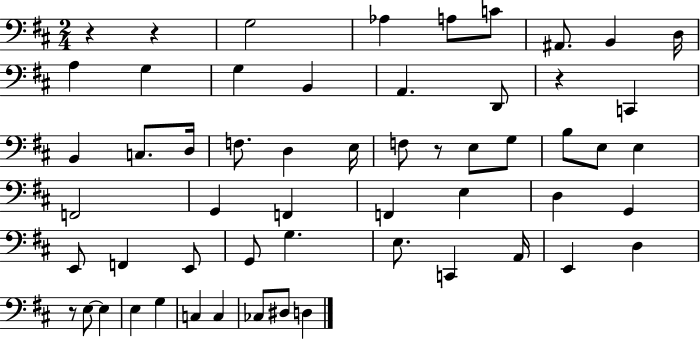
{
  \clef bass
  \numericTimeSignature
  \time 2/4
  \key d \major
  r4 r4 | g2 | aes4 a8 c'8 | ais,8. b,4 d16 | \break a4 g4 | g4 b,4 | a,4. d,8 | r4 c,4 | \break b,4 c8. d16 | f8. d4 e16 | f8 r8 e8 g8 | b8 e8 e4 | \break f,2 | g,4 f,4 | f,4 e4 | d4 g,4 | \break e,8 f,4 e,8 | g,8 g4. | e8. c,4 a,16 | e,4 d4 | \break r8 e8~ e4 | e4 g4 | c4 c4 | ces8 dis8 d4 | \break \bar "|."
}